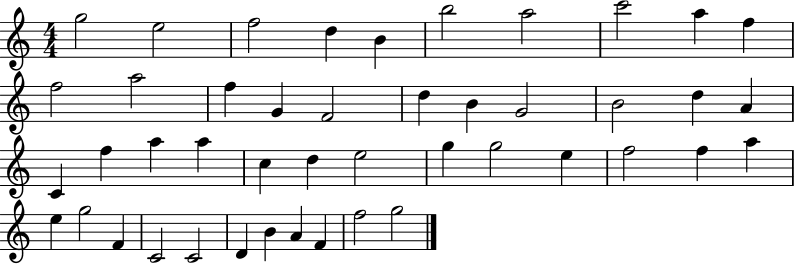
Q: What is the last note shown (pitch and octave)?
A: G5